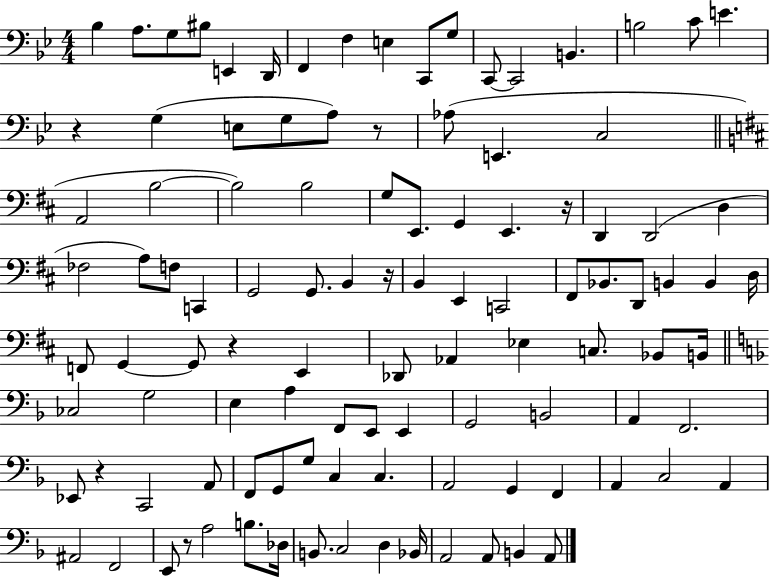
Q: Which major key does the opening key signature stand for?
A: Bb major